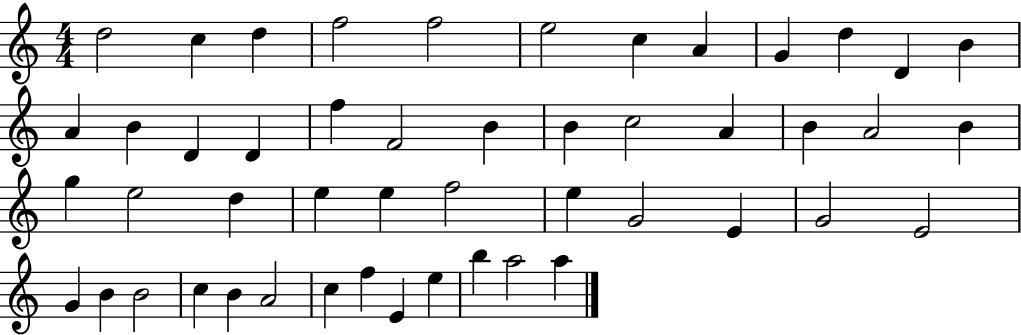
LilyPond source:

{
  \clef treble
  \numericTimeSignature
  \time 4/4
  \key c \major
  d''2 c''4 d''4 | f''2 f''2 | e''2 c''4 a'4 | g'4 d''4 d'4 b'4 | \break a'4 b'4 d'4 d'4 | f''4 f'2 b'4 | b'4 c''2 a'4 | b'4 a'2 b'4 | \break g''4 e''2 d''4 | e''4 e''4 f''2 | e''4 g'2 e'4 | g'2 e'2 | \break g'4 b'4 b'2 | c''4 b'4 a'2 | c''4 f''4 e'4 e''4 | b''4 a''2 a''4 | \break \bar "|."
}